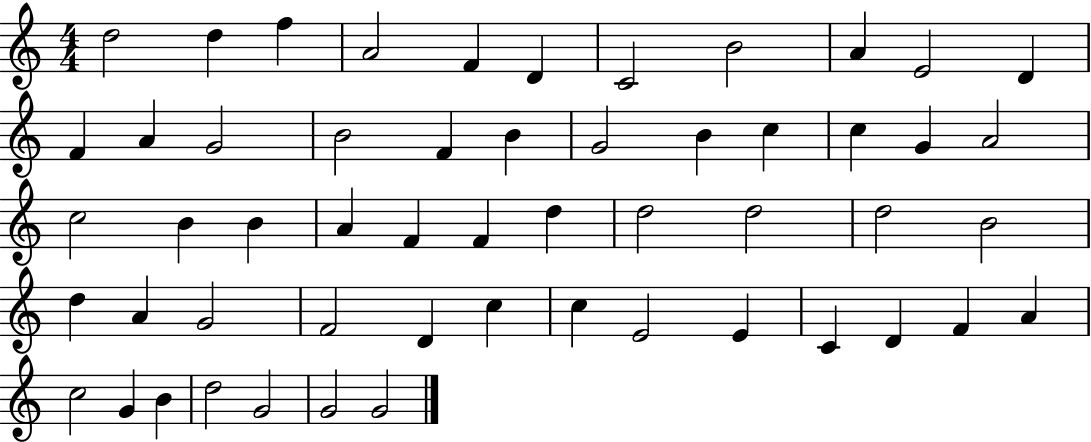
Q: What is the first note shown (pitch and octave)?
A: D5